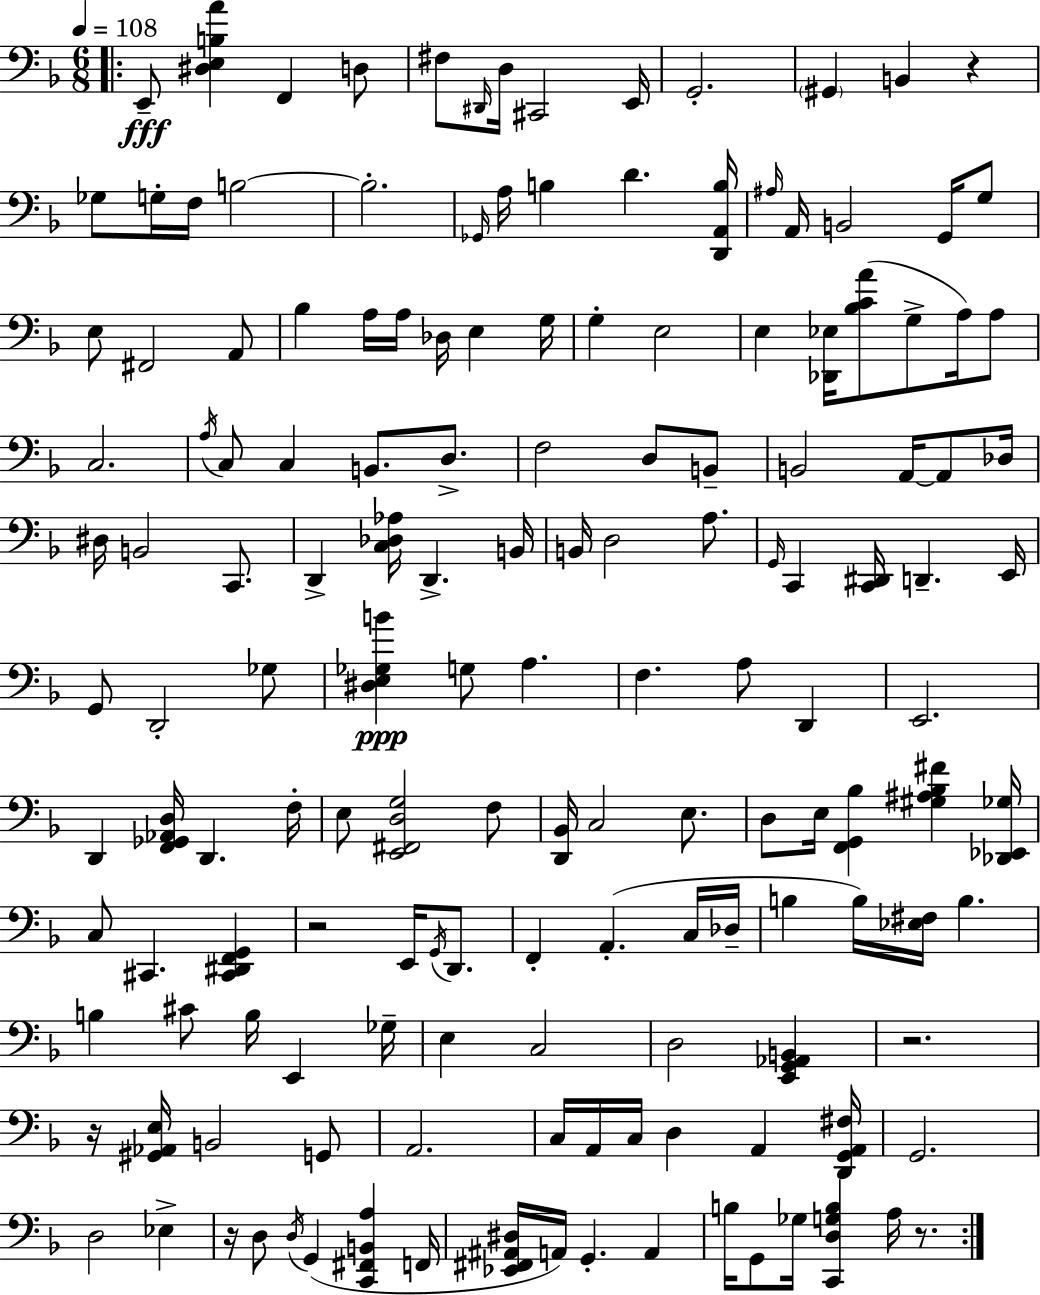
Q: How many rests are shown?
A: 6